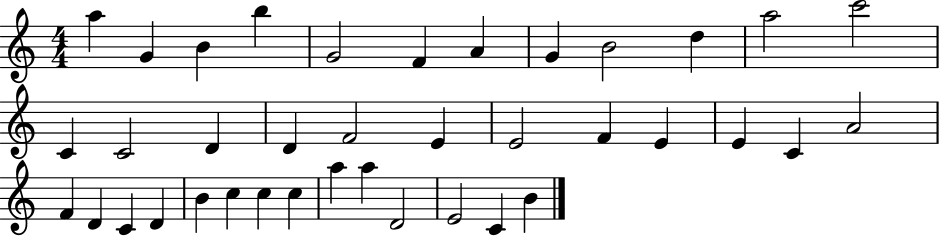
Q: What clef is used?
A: treble